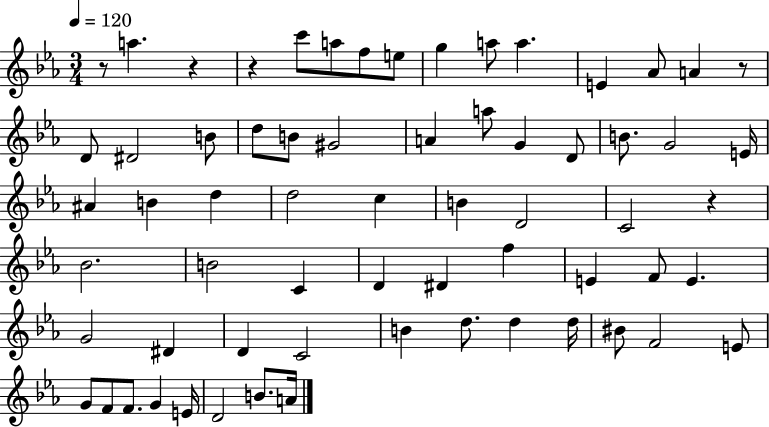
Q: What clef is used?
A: treble